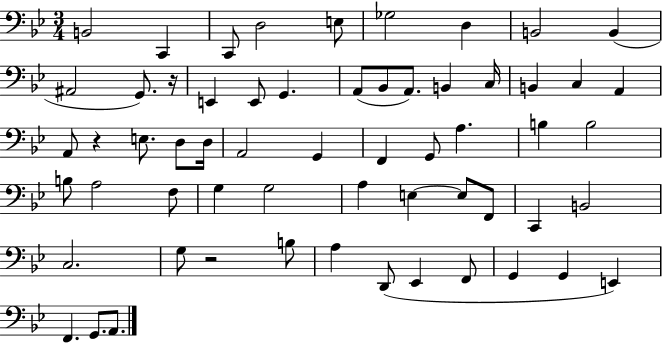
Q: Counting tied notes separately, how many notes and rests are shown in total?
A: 60